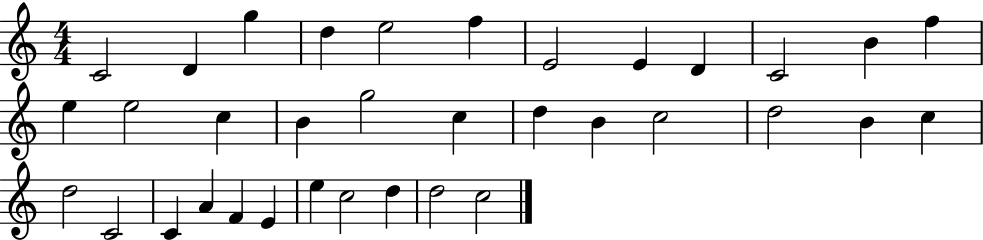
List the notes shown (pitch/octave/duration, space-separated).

C4/h D4/q G5/q D5/q E5/h F5/q E4/h E4/q D4/q C4/h B4/q F5/q E5/q E5/h C5/q B4/q G5/h C5/q D5/q B4/q C5/h D5/h B4/q C5/q D5/h C4/h C4/q A4/q F4/q E4/q E5/q C5/h D5/q D5/h C5/h